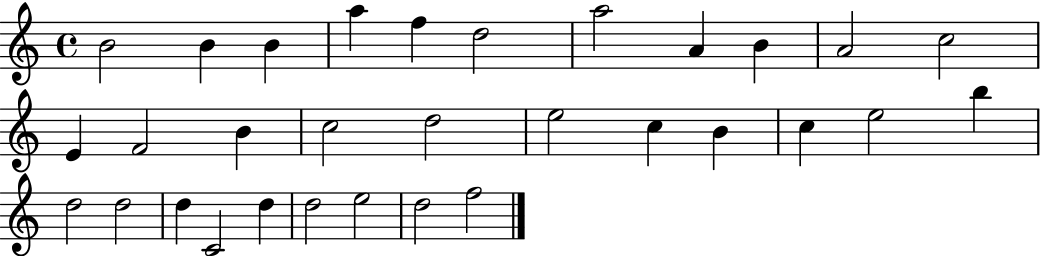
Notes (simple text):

B4/h B4/q B4/q A5/q F5/q D5/h A5/h A4/q B4/q A4/h C5/h E4/q F4/h B4/q C5/h D5/h E5/h C5/q B4/q C5/q E5/h B5/q D5/h D5/h D5/q C4/h D5/q D5/h E5/h D5/h F5/h